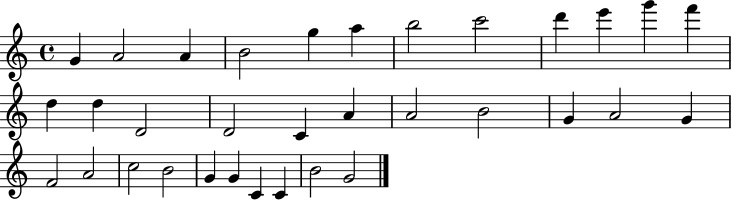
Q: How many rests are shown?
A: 0